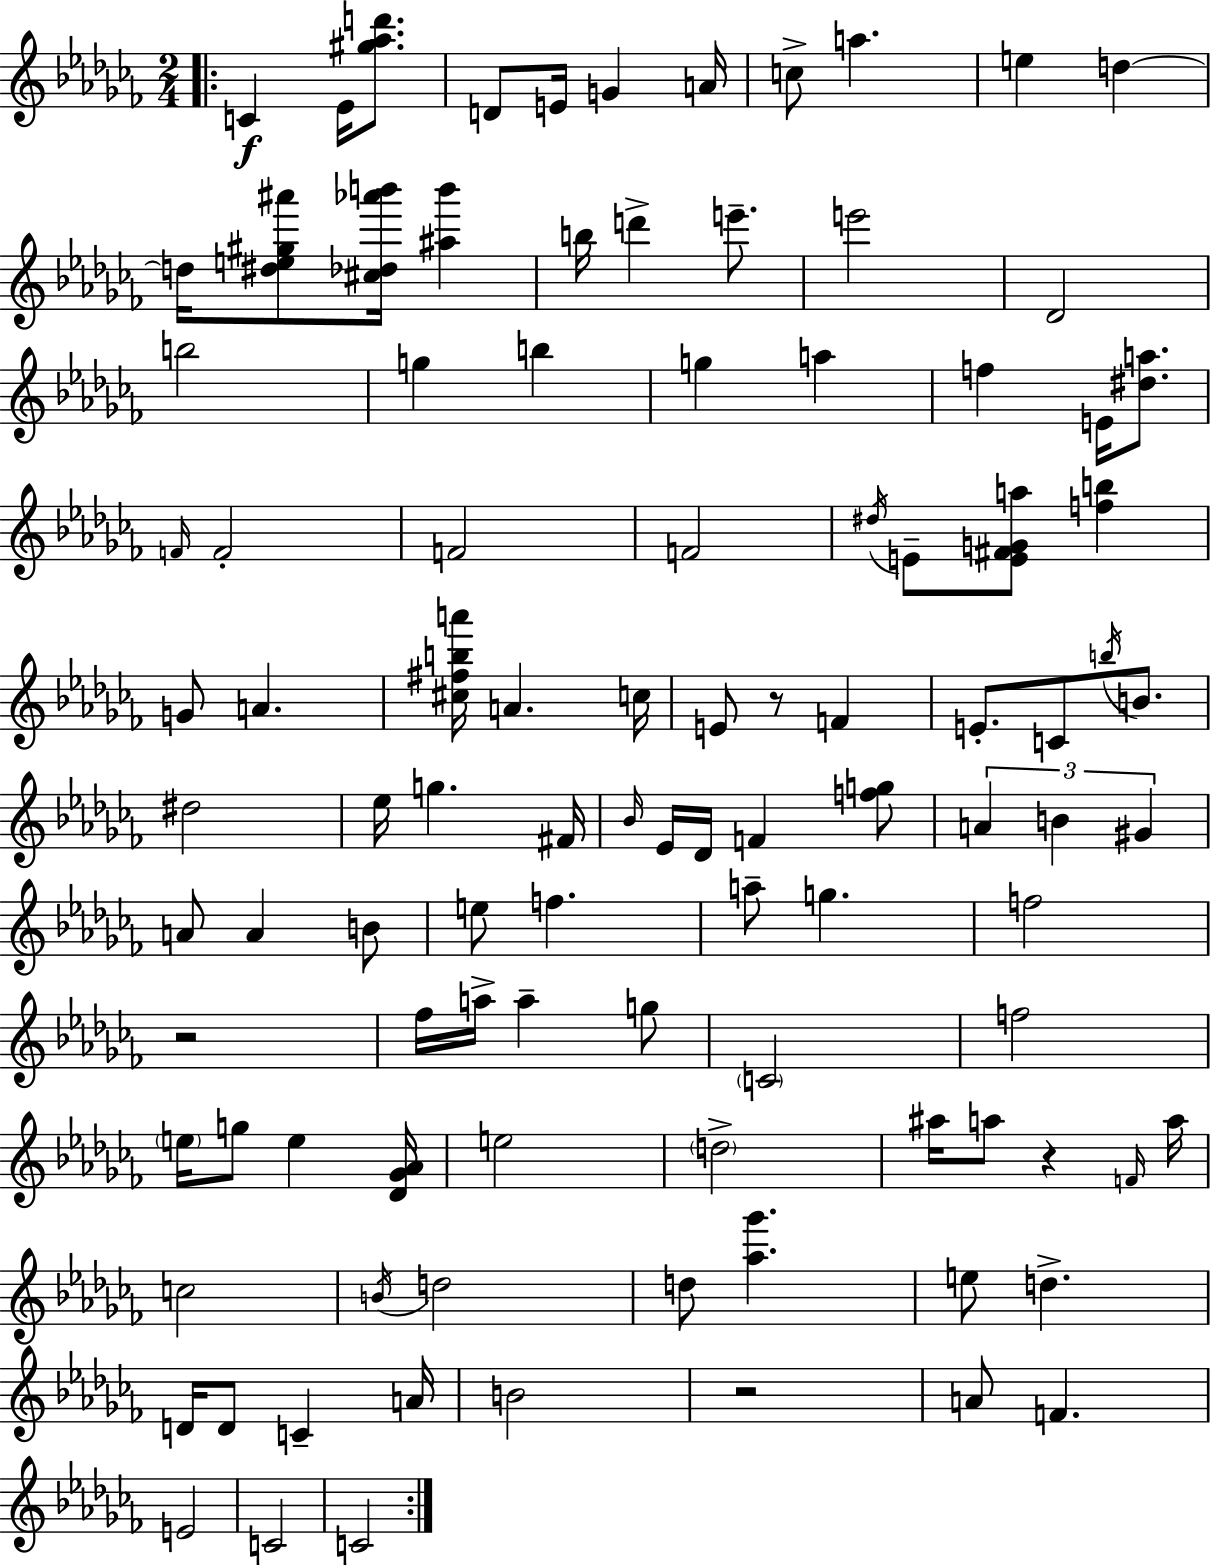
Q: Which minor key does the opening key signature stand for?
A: Ab minor